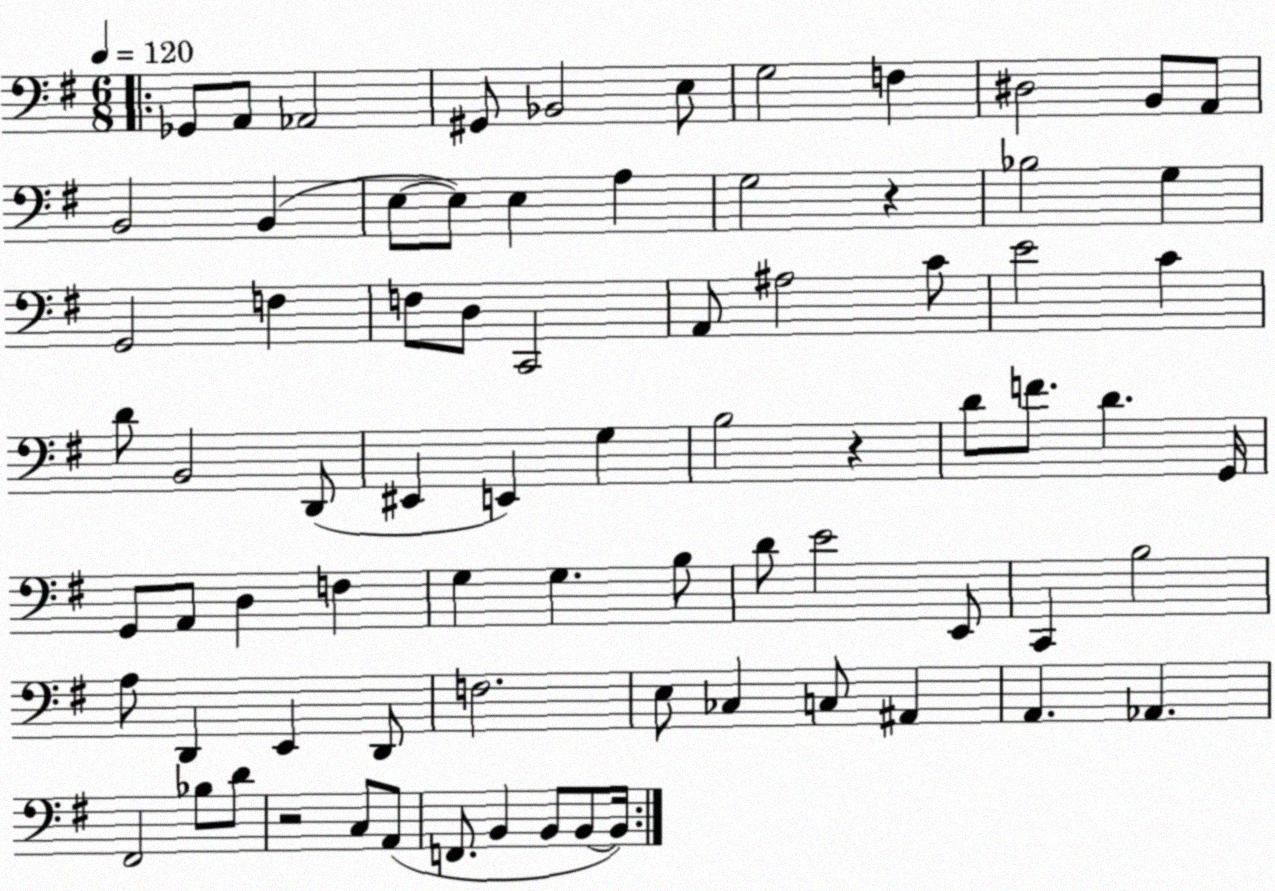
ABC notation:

X:1
T:
M:6/8
L:1/8
Q:1/4=120
K:G clef=bass
|: _G,, A,, _A,,4 | ^G,, _B,,4 E, | G,4 =F,2 | ^D,4 B,, A,, |
B,,4 (B,,2 | E,- E,) E,2 A,2 | G,4 z2 | _B,4 G,2 |
G,,4 =F,2 | =F, D, C,,4 | A,, ^A,4 C | E4 C2 |
D B,,4 (D,, | ^E,,2 =E,,2) G,2 | B,4 z2 | D =F3/2 D3 G,,/2 |
G,, A,, D,2 =F,2 | G,2 G,3 B, | D E4 E,, | C,,2 B,4 |
A, D,,2 E,,2 D,, | =F,6 | E, _C,2 =C, ^A,,2 | A,,3 _A,,3 |
F,,4 _B, D | z4 C, (A,, | =F,,3/2 B,,2 B,, B,,- B,,/2) :|